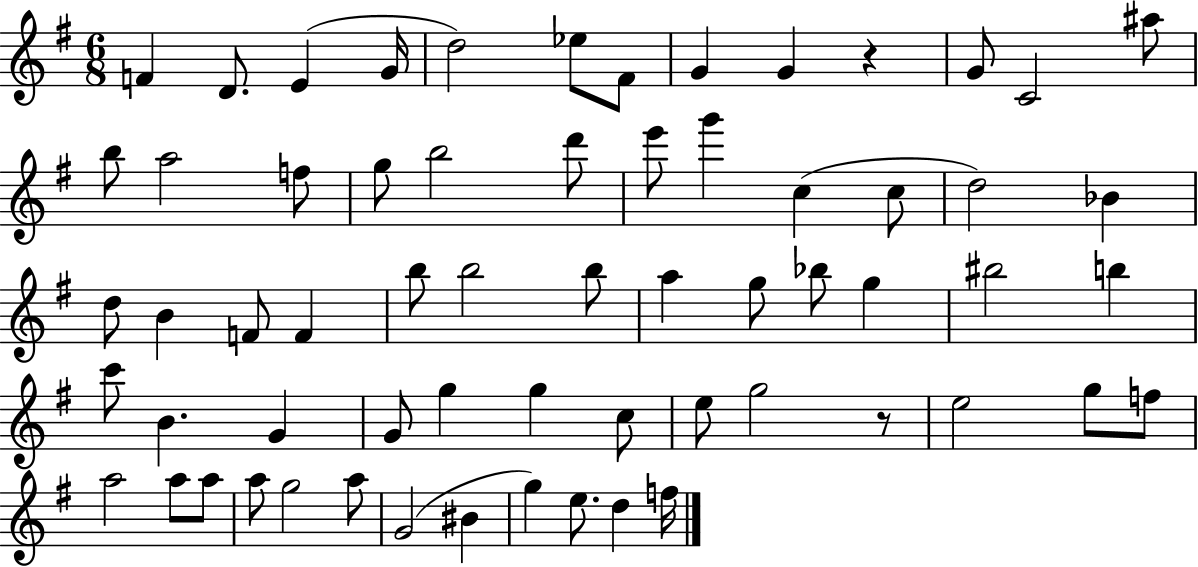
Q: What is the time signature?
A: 6/8